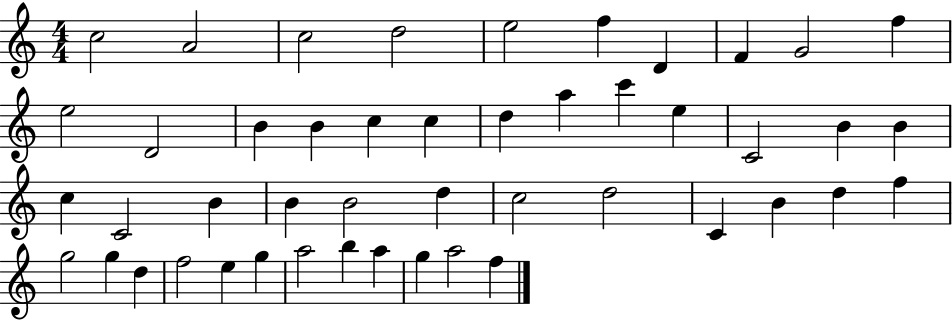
{
  \clef treble
  \numericTimeSignature
  \time 4/4
  \key c \major
  c''2 a'2 | c''2 d''2 | e''2 f''4 d'4 | f'4 g'2 f''4 | \break e''2 d'2 | b'4 b'4 c''4 c''4 | d''4 a''4 c'''4 e''4 | c'2 b'4 b'4 | \break c''4 c'2 b'4 | b'4 b'2 d''4 | c''2 d''2 | c'4 b'4 d''4 f''4 | \break g''2 g''4 d''4 | f''2 e''4 g''4 | a''2 b''4 a''4 | g''4 a''2 f''4 | \break \bar "|."
}